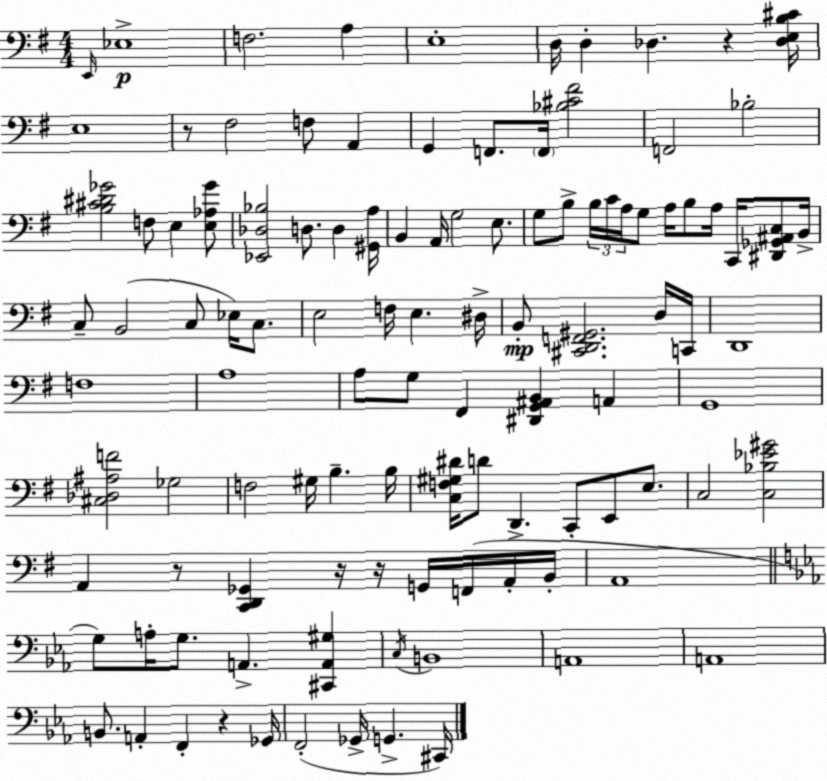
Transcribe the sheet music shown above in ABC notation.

X:1
T:
M:4/4
L:1/8
K:Em clef=bass
{E,,/2} !p!!accent!_E,8 | =F,6 A,2 | .E,8 | D,/2 .D,2 _D,3 z2 [_D,E,B,^C]/2 |
E,8 | z F,4 =F, A,,2 | G,,2 =F,,3/2 =F,,/2 [_B,^C^F]4 | =F,,4 ._B,4 |
[B,^C^D_G]4 =F, E,2 [E,_A,_G] | [_E,,_D,_B,]4 =D,3/2 =D,2 [^G,,A,]/2 | B,,2 A,,/2 G,4 E,3/2 | G, !accent!B, (3B,/2 C/2 A,/2 G, A,/2 B, A,/2 C,,/2 [^D,,_G,,^A,,C,] !accent!B,,/2 |
!tenuto!C, (B,,4 C, _E,/2) C,3/2 | E,4 =F,/2 E,3 !accent!^D,/2 | !mp!.B,, [^C,,D,,=F,,^G,,]6 D,/2 =C,,/2 | D,,8 |
=F,8 | A,8 | A, G, F,,2 [^D,,G,,^A,,B,,]2 =A,,2 | G,,8 |
[^C,_D,^A,=F]4 _G,4 | =F,4 ^G,/2 !tenuto!B,3 B,/2 | [C,=F,^G,^D]/2 =D !accent!=D,,3 .C,, E,, E,3/2 | C,4 [C,_B,_E^G]4 |
A,,2 z [C,,D,,_G,,]2 z/2 z/2 =G,,/2 (=F,,/2 .A,,/2 .B,,/2 | A,,8 ||
K:Cm clef=bass
G,) .=A,/2 G,3/2 !accent!=A,,3 [^C,,=A,,^G,]2 | {/C,/2} =B,,8 | =A,,8 | =A,,8 |
=B,,3/2 .=A,,2 .F,,2 z2 _G,,/2 | (.F,,4 !accent!_G,,/2 !accent!=G,,3 ^C,,/2) |]